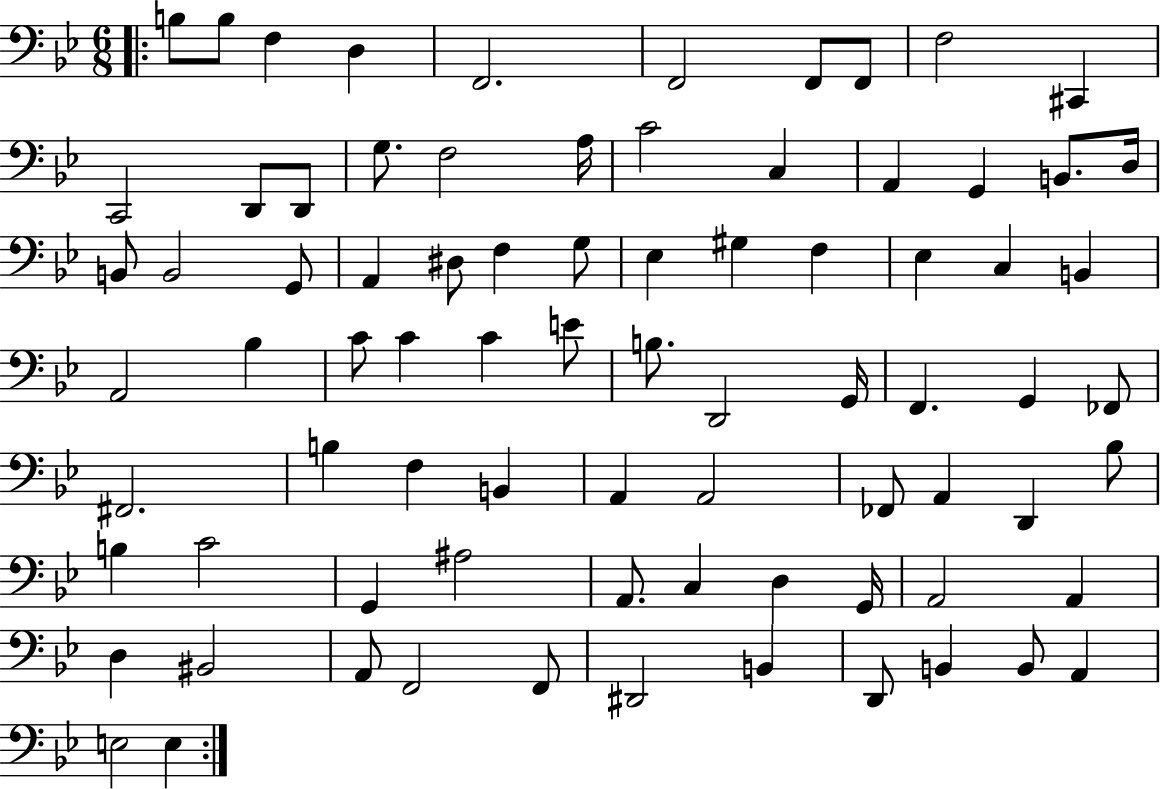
X:1
T:
M:6/8
L:1/8
K:Bb clef=bass
|: =B, =B, F,2 D,2 | F,,6 | F,,4 F,, F,, | F,4 ^C,,2 |
C,,4 D,, D,, | G,3/2 F,4 A,/2 | C4 C,2 | A,,2 G,,2 =B,,3/2 D,/2 |
=B,, =B,,4 G,, | A,,2 ^D, F,2 G, | E,2 ^G,2 F,2 | E,2 C,2 =B,,2 |
A,,4 B,2 | C C2 C2 =E | =B,3/2 D,,4 G,,/2 | F,,3 G,,2 _F,, |
^F,,6 | =B,2 F,2 =B,,2 | A,,2 A,,4 | _F,, A,,2 D,,2 B, |
=B,2 C4 | G,,2 ^A,4 | A,,3/2 C,2 D,2 G,,/2 | A,,4 A,,2 |
D,2 ^B,,4 | A,, F,,4 F,, | ^D,,4 =B,,2 | D,, =B,,2 =B,, A,,2 |
=E,4 =E,2 :|